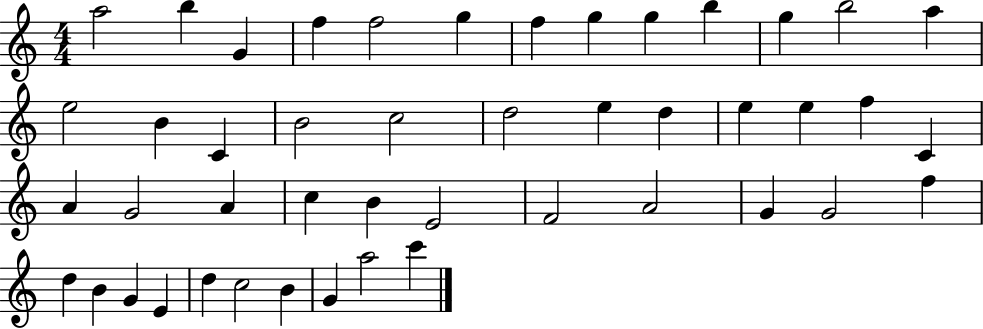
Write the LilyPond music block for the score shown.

{
  \clef treble
  \numericTimeSignature
  \time 4/4
  \key c \major
  a''2 b''4 g'4 | f''4 f''2 g''4 | f''4 g''4 g''4 b''4 | g''4 b''2 a''4 | \break e''2 b'4 c'4 | b'2 c''2 | d''2 e''4 d''4 | e''4 e''4 f''4 c'4 | \break a'4 g'2 a'4 | c''4 b'4 e'2 | f'2 a'2 | g'4 g'2 f''4 | \break d''4 b'4 g'4 e'4 | d''4 c''2 b'4 | g'4 a''2 c'''4 | \bar "|."
}